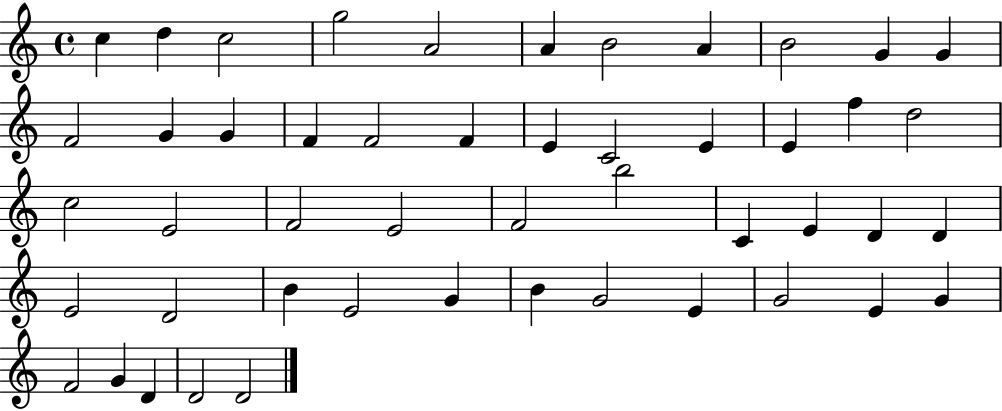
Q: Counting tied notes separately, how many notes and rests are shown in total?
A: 49